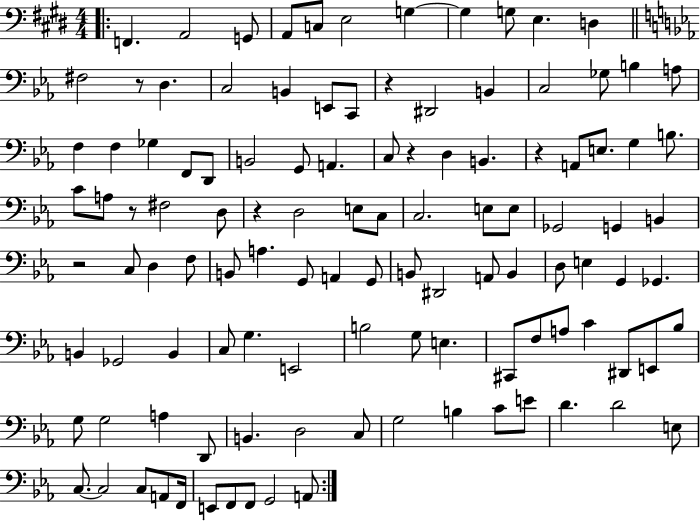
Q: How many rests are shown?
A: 7